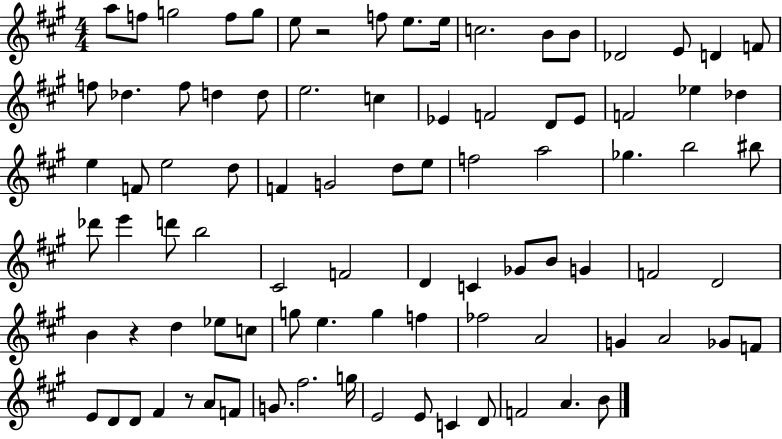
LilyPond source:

{
  \clef treble
  \numericTimeSignature
  \time 4/4
  \key a \major
  a''8 f''8 g''2 f''8 g''8 | e''8 r2 f''8 e''8. e''16 | c''2. b'8 b'8 | des'2 e'8 d'4 f'8 | \break f''8 des''4. f''8 d''4 d''8 | e''2. c''4 | ees'4 f'2 d'8 ees'8 | f'2 ees''4 des''4 | \break e''4 f'8 e''2 d''8 | f'4 g'2 d''8 e''8 | f''2 a''2 | ges''4. b''2 bis''8 | \break des'''8 e'''4 d'''8 b''2 | cis'2 f'2 | d'4 c'4 ges'8 b'8 g'4 | f'2 d'2 | \break b'4 r4 d''4 ees''8 c''8 | g''8 e''4. g''4 f''4 | fes''2 a'2 | g'4 a'2 ges'8 f'8 | \break e'8 d'8 d'8 fis'4 r8 a'8 f'8 | g'8. fis''2. g''16 | e'2 e'8 c'4 d'8 | f'2 a'4. b'8 | \break \bar "|."
}